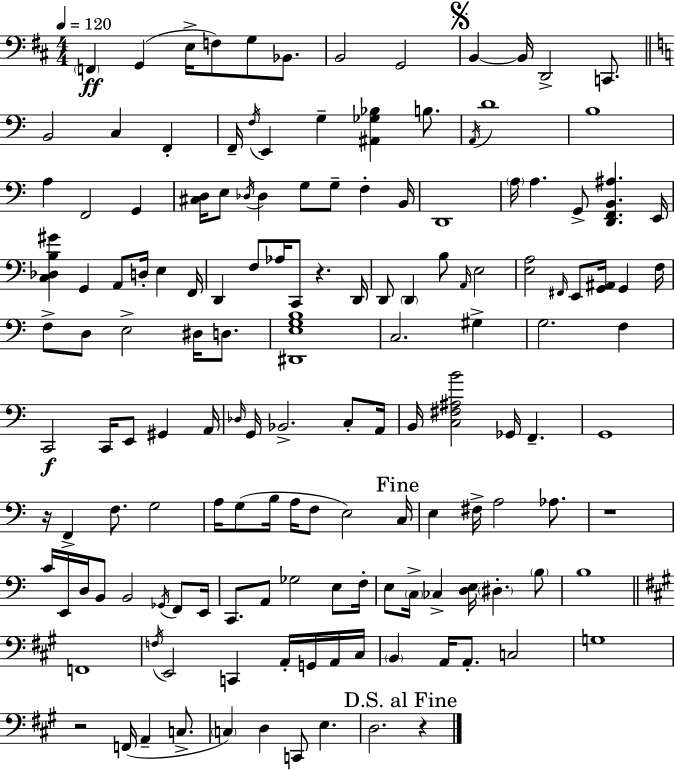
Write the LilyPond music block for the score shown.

{
  \clef bass
  \numericTimeSignature
  \time 4/4
  \key d \major
  \tempo 4 = 120
  \parenthesize f,4\ff g,4( e16-> f8) g8 bes,8. | b,2 g,2 | \mark \markup { \musicglyph "scripts.segno" } b,4~ b,16 d,2-> c,8. | \bar "||" \break \key c \major b,2 c4 f,4-. | f,16-- \acciaccatura { f16 } e,4 g4-- <ais, ges bes>4 b8. | \acciaccatura { a,16 } d'1 | b1 | \break a4 f,2 g,4 | <cis d>16 e8 \acciaccatura { des16 } des4 g8 g8-- f4-. b,16 | d,1 | \parenthesize a16 a4. g,8-> <d, f, b, ais>4. e,16 | \break <c des b gis'>4 g,4 a,8 d16-. e4 f,16 | d,4 f8 aes16 c,8 r4. d,16 | d,8 \parenthesize d,4 b8 \grace { a,16 } e2 | <e a>2 \grace { fis,16 } e,8 <g, ais,>16 g,4 f16 | \break f8-> d8 e2-> dis16 d8. | <dis, e g b>1 | c2. gis4-> | g2. f4 | \break c,2\f c,16 e,8 gis,4 a,16 | \grace { des16 } g,16 bes,2.-> c8-. a,16 | b,16 <c fis ais b'>2 ges,16 f,4.-- | g,1 | \break r16 f,4-> f8. g2 | a16 g8( b16 a16 f8 e2) c16 | \once \override Score.RehearsalMark.break-visibility = #begin-of-line-invisible \once \override Score.RehearsalMark.self-alignment-X = #RIGHT \mark "Fine" e4 fis16-> a2 aes8. | r1 | \break c'16 e,16 d16 b,8 b,2 \acciaccatura { ges,16 } f,8 e,16 | c,8. a,8 ges2 e8 f16-. | e8 \parenthesize c16-> ces4-> <d e>16 \parenthesize dis4.-. \parenthesize b8 | b1 | \break \bar "||" \break \key a \major f,1 | \acciaccatura { f16 } e,2 c,4 a,16-. g,16 a,16 cis16 | \parenthesize b,4 a,16 a,8.-. c2 | g1 | \break r2 f,16( a,4-- c8.-> | \parenthesize c4) d4 c,8 e4. | d2. r4 | \once \override Score.RehearsalMark.break-visibility = #begin-of-line-invisible \once \override Score.RehearsalMark.self-alignment-X = #RIGHT \mark "D.S. al Fine" \bar "|."
}